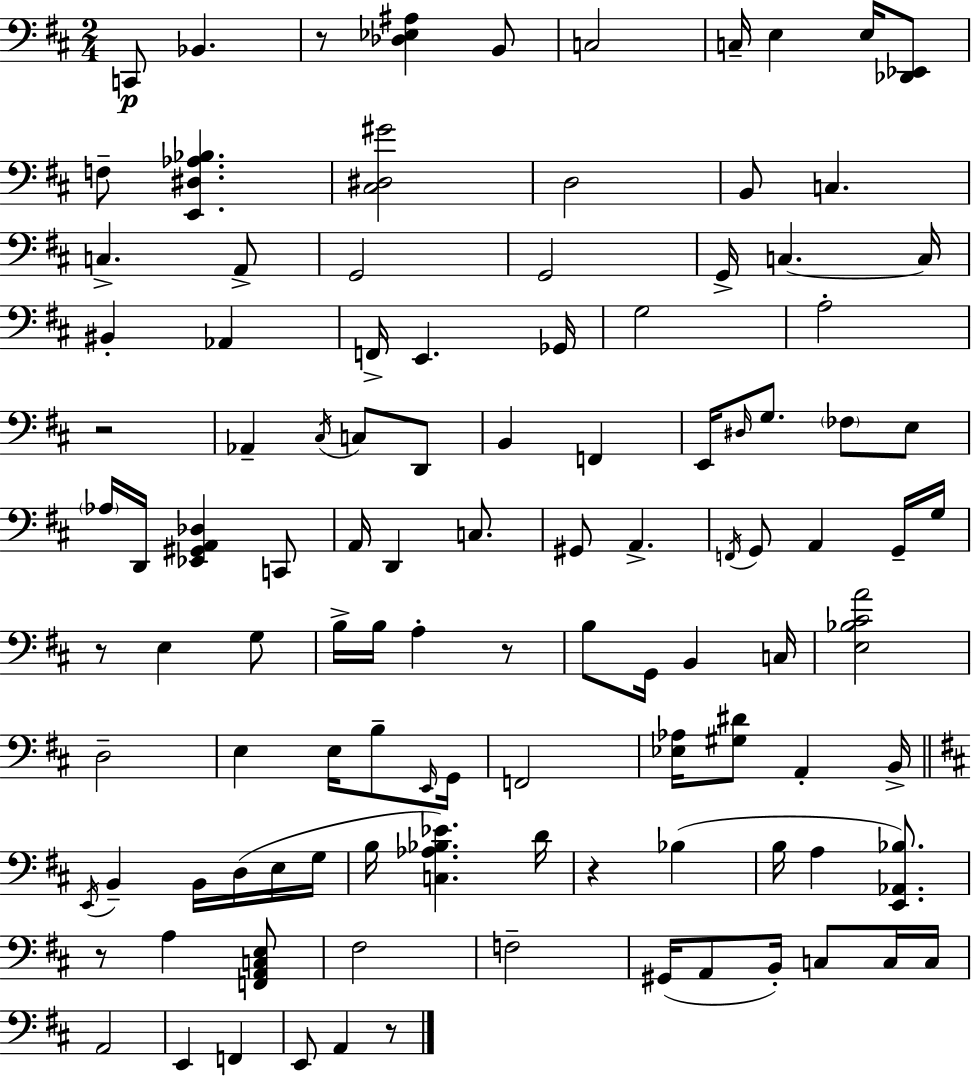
X:1
T:
M:2/4
L:1/8
K:D clef=bass
!p!=C,, _B,,3 | z [_D,_E,^A,]2 B,, | =C,4 | !tenuto!=C,/2 E,2 E,/2 [_D,,_E,,] |
!tenuto!=F, [E,,^D,_A,_B,]3 | [C,^D,^G]4 | D,4 | B,, =C,3 |
!accent!=C,3 !accent!A,, | G,,4 | G,,4 | !accent!G,,/2 =C,3- =C,/2 |
.^B,,2 _A,,2 | !accent!=F,,/2 E,,3 _G,,/2 | G,4 | .A,4 |
z4 | !tenuto!_A,,2 {/C,/2} =C, D,, | B,,2 =F,,2 | E,,/2 {^D,/2} G,3/2 _F, E, |
_A,/2 D,,/2 [_E,,^G,,=A,,_D,]2 =C,, | A,,/2 D,,2 =C,3/2 | ^G,, !accent!A,,3 | {/=F,,/2} G,, A,,2 !tenuto!G,,/2 G,/2 |
z E,2 G, | !accent!B,/2 B,/2 .A,2 z | B, G,,/2 B,,2 =C,/2 | [E,_B,CA]4 |
!tenuto!D,4 | E,2 E,/2 !tenuto!B, {E,,/2} G,,/2 | =F,,4 | [_E,_A,]/2 [^G,^D] .=A,,2 !accent!B,,/2 ||
K:D clef=bass
{/E,,/2} !tenuto!B,,2 B,,/2 (D,/2 E,/2 G,/2 | B,/2 [=C,_A,_B,_E]3) D/2 | z2 (_B,2 | B,/2 A,2 [E,,_A,,_B,]3/2) |
z A,2 [=F,,A,,=C,E,] | F,4 | !tenuto!=F,4 | (^G,,/2 A,, .B,,/2) =C, =C,/2 =C,/2 |
A,,4 | E,,2 =F,,2 | E,, A,,2 z |]